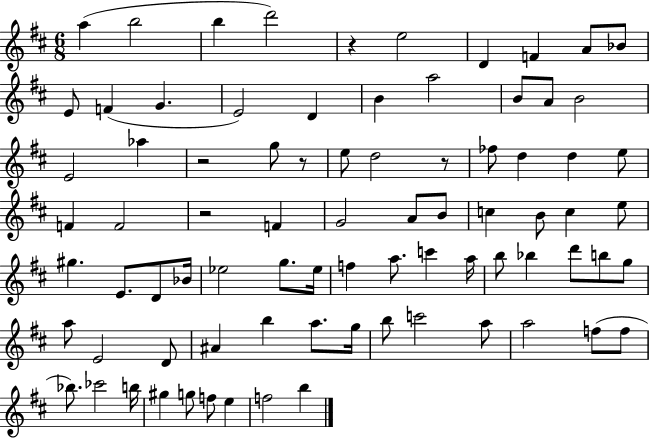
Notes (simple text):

A5/q B5/h B5/q D6/h R/q E5/h D4/q F4/q A4/e Bb4/e E4/e F4/q G4/q. E4/h D4/q B4/q A5/h B4/e A4/e B4/h E4/h Ab5/q R/h G5/e R/e E5/e D5/h R/e Fb5/e D5/q D5/q E5/e F4/q F4/h R/h F4/q G4/h A4/e B4/e C5/q B4/e C5/q E5/e G#5/q. E4/e. D4/e Bb4/s Eb5/h G5/e. Eb5/s F5/q A5/e. C6/q A5/s B5/e Bb5/q D6/e B5/e G5/e A5/e E4/h D4/e A#4/q B5/q A5/e. G5/s B5/e C6/h A5/e A5/h F5/e F5/e Bb5/e. Cb6/h B5/s G#5/q G5/e F5/e E5/q F5/h B5/q